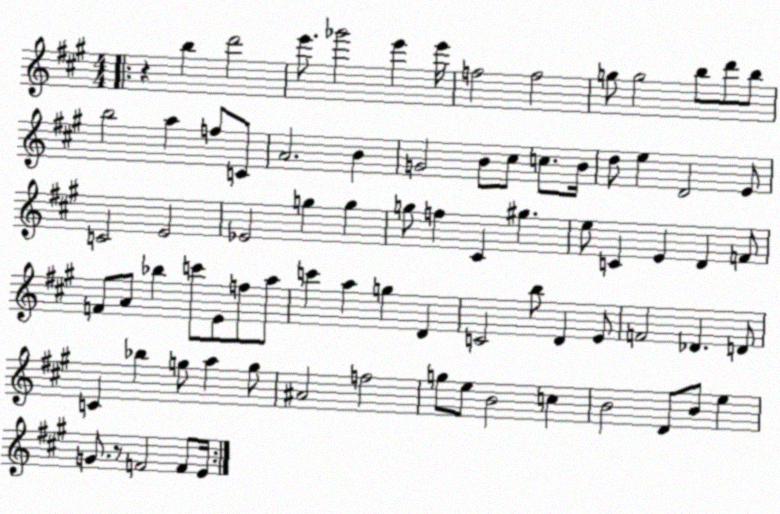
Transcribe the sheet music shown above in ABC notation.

X:1
T:
M:4/4
L:1/8
K:A
|: z2 b2 d'4 | e'3/2 _g'4 e'2 e'/2 | =f4 =f4 | =g =g4 b d' b |
b4 a2 =f =C | A6 B2 | =G4 B c =c3/2 B/2 | d e2 D4 E |
=C4 E4 | _E4 =g2 =g2 | =g =f2 C2 ^g3 | e =C2 E2 D2 =F |
=F A _b2 =c' E =f a | =c'2 a2 =g2 D2 | =C4 b D2 E | =F4 _D3 =D |
=C2 _b2 =g a2 =g | ^A4 =f4 | =g e B4 =c2 | B4 D B e2 |
=G3/2 z =F4 =F E/2 :|